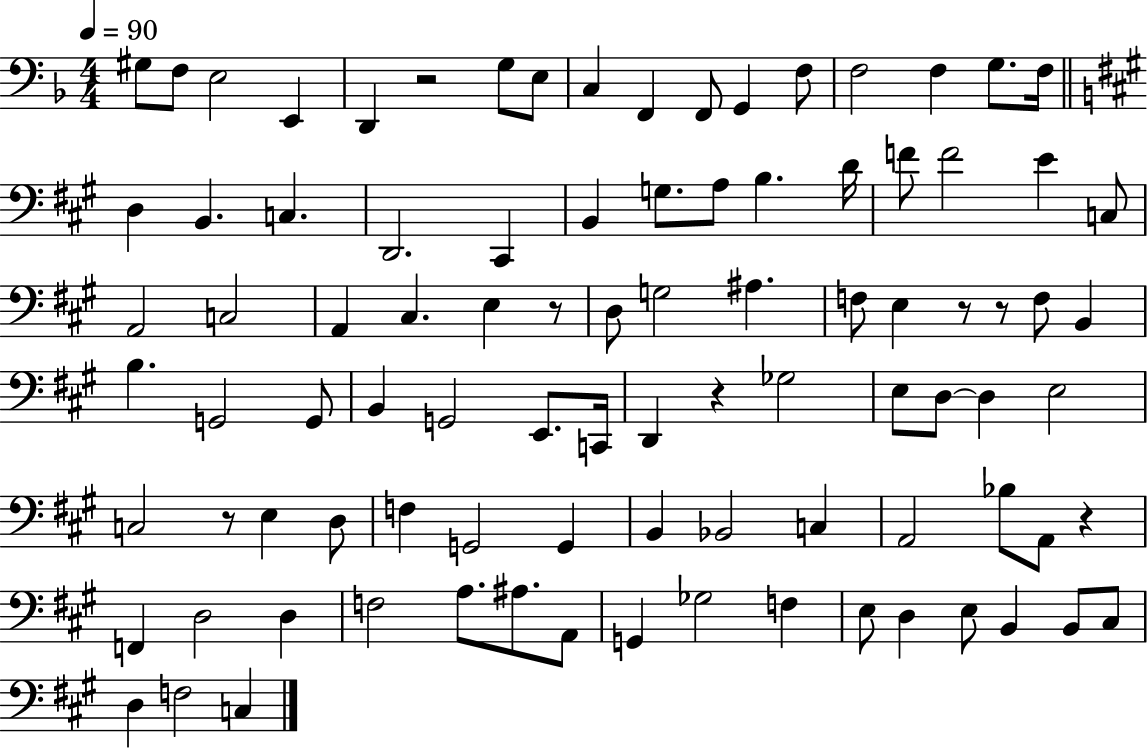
X:1
T:
M:4/4
L:1/8
Q:1/4=90
K:F clef=bass
^G, F, E,4 E,,2 | D,,2 z4 G, E, | C,2 F,,2 F,, G,,2 F, | F,4 F,2 G,3/2 F,/2 ||
K:A clef=bass
D,2 B,,3 =C,3 | D,,6 C,,2 | B,,2 =G,3/2 A, B,3 D/2 | =F =F4 E2 =C, |
A,,4 =C,4 | A,,2 C,3 E,2 z | D, =G,4 ^A,3 | =F, E,2 z z =F, B,,2 |
B,3 =G,,4 =G,, | B,,2 =G,,4 E,,3/2 =C,,/2 | D,,2 z2 _G,4 | E, D,- D,2 E,4 |
=C,4 z E,2 D, | =F,2 =G,,4 =G,,2 | B,,2 _B,,4 =C,2 | A,,4 _B, A,, z2 |
=F,,2 D,4 D,2 | =F,4 A,3/2 ^A,3/2 =A,, | =G,,2 _G,4 =F,2 | E, D,2 E, B,,2 B,, C, |
D,2 =F,4 =C,2 |]